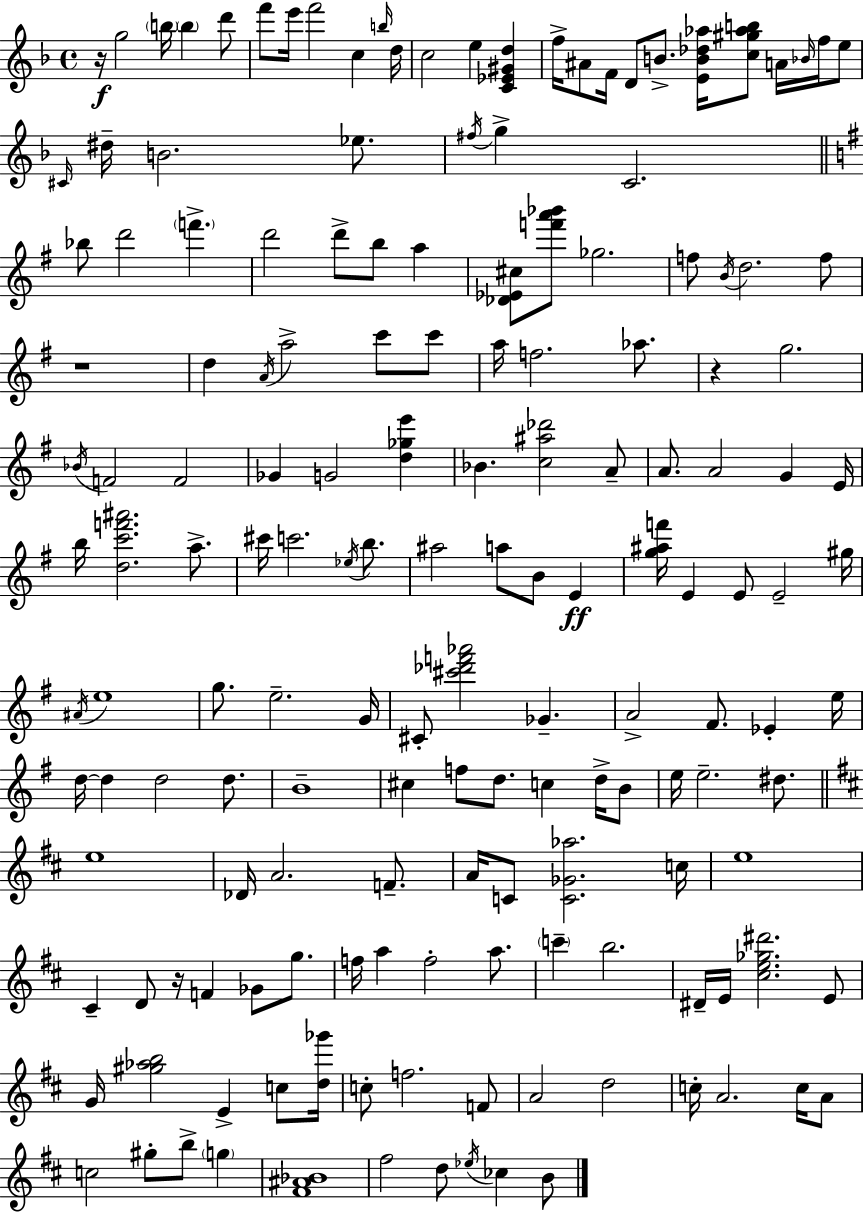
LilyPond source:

{
  \clef treble
  \time 4/4
  \defaultTimeSignature
  \key f \major
  r16\f g''2 \parenthesize b''16 \parenthesize b''4 d'''8 | f'''8 e'''16 f'''2 c''4 \grace { b''16 } d''16 | c''2 e''4 <c' ees' gis' d''>4 | f''16-> ais'8 f'16 d'8 b'8.-> <e' b' des'' aes''>16 <c'' gis'' aes'' b''>8 a'16 \grace { bes'16 } f''16 e''8 | \break \grace { cis'16 } dis''16-- b'2. ees''8. | \acciaccatura { fis''16 } g''4-> c'2. | \bar "||" \break \key g \major bes''8 d'''2 \parenthesize f'''4.-> | d'''2 d'''8-> b''8 a''4 | <des' ees' cis''>8 <f''' a''' bes'''>8 ges''2. | f''8 \acciaccatura { b'16 } d''2. f''8 | \break r1 | d''4 \acciaccatura { a'16 } a''2-> c'''8 c'''8 | a''16 f''2. aes''8. | r4 g''2. | \break \acciaccatura { bes'16 } f'2 f'2 | ges'4 g'2 <d'' ges'' e'''>4 | bes'4. <c'' ais'' des'''>2 a'8-- | a'8. a'2 g'4 e'16 | \break b''16 <d'' c''' f''' ais'''>2. a''8.-> | cis'''16 c'''2. \acciaccatura { ees''16 } b''8. | ais''2 a''8 b'8 e'4\ff | <g'' ais'' f'''>16 e'4 e'8 e'2-- gis''16 | \break \acciaccatura { ais'16 } e''1 | g''8. e''2.-- g'16 | cis'8-. <cis''' des''' f''' aes'''>2 ges'4.-- | a'2-> fis'8. ees'4-. e''16 | \break d''16~ d''4 d''2 d''8. | b'1-- | cis''4 f''8 d''8. c''4 d''16-> b'8 | e''16 e''2.-- dis''8. | \break \bar "||" \break \key d \major e''1 | des'16 a'2. f'8.-- | a'16 c'8 <c' ges' aes''>2. c''16 | e''1 | \break cis'4-- d'8 r16 f'4 ges'8 g''8. | f''16 a''4 f''2-. a''8. | \parenthesize c'''4-- b''2. | dis'16-- e'16 <cis'' e'' ges'' dis'''>2. e'8 | \break g'16 <gis'' aes'' b''>2 e'4-> c''8 <d'' ges'''>16 | c''8-. f''2. f'8 | a'2 d''2 | c''16-. a'2. c''16 a'8 | \break c''2 gis''8-. b''8-> \parenthesize g''4 | <fis' ais' bes'>1 | fis''2 d''8 \acciaccatura { ees''16 } ces''4 b'8 | \bar "|."
}